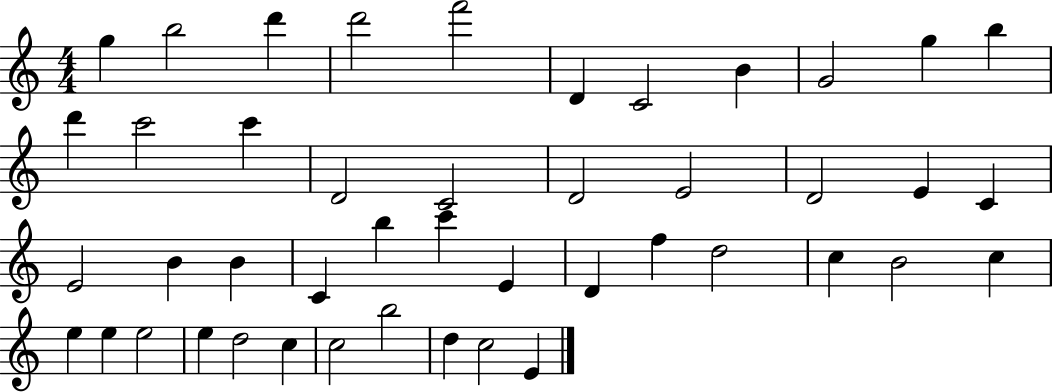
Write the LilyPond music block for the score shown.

{
  \clef treble
  \numericTimeSignature
  \time 4/4
  \key c \major
  g''4 b''2 d'''4 | d'''2 f'''2 | d'4 c'2 b'4 | g'2 g''4 b''4 | \break d'''4 c'''2 c'''4 | d'2 c'2 | d'2 e'2 | d'2 e'4 c'4 | \break e'2 b'4 b'4 | c'4 b''4 c'''4 e'4 | d'4 f''4 d''2 | c''4 b'2 c''4 | \break e''4 e''4 e''2 | e''4 d''2 c''4 | c''2 b''2 | d''4 c''2 e'4 | \break \bar "|."
}